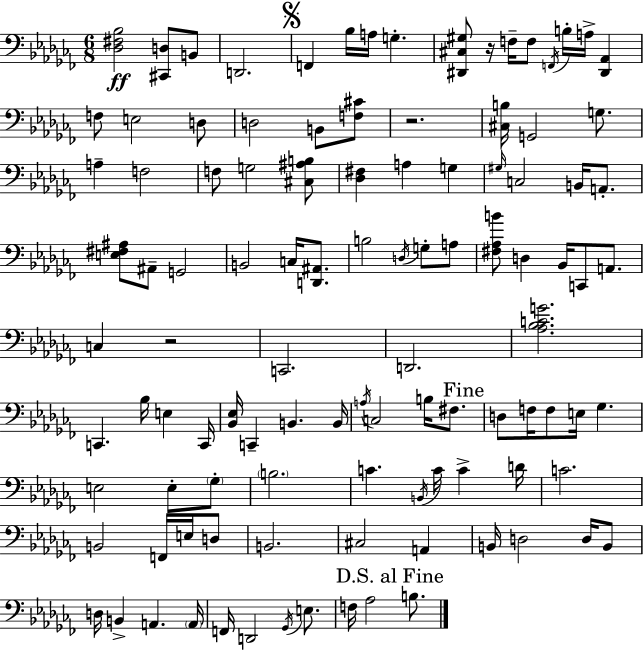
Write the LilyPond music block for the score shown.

{
  \clef bass
  \numericTimeSignature
  \time 6/8
  \key aes \minor
  <des fis bes>2\ff <cis, d>8 b,8 | d,2. | \mark \markup { \musicglyph "scripts.segno" } f,4 bes16 a16 g4.-. | <dis, cis gis>8 r16 f16-- f8 \acciaccatura { f,16 } b16-. a16-> <dis, aes,>4 | \break f8 e2 d8 | d2 b,8 <f cis'>8 | r2. | <cis b>16 g,2 g8. | \break a4-- f2 | f8 g2 <cis ais b>8 | <des fis>4 a4 g4 | \grace { gis16 } c2 b,16 a,8.-. | \break <e fis ais>8 ais,8-- g,2 | b,2 c16 <d, ais,>8. | b2 \acciaccatura { d16 } g8-. a8 | <fis aes b'>8 d4 bes,16 c,8 a,8. | \break c4 r2 | c,2. | d,2. | <aes bes c' g'>2. | \break c,4. bes16 e4 c,16 | <bes, ees>16 c,4-- b,4. b,16 | \acciaccatura { a16 } c2 b16 fis8. | \once \override Score.RehearsalMark.break-visibility = #begin-of-line-invisible \once \override Score.RehearsalMark.self-alignment-X = #RIGHT \mark "Fine" d8 f16 f8 e16 ges4. | \break e2 e8-. \parenthesize ges8-. | \parenthesize b2. | c'4. \acciaccatura { b,16 } c'16 c'4-> d'16 | c'2. | \break b,2 f,16 e16 d8 | b,2. | cis2 a,4 | b,16 d2 d16 b,8 | \break d16 b,4-> a,4. \parenthesize a,16 | f,16 d,2 \acciaccatura { ges,16 } e8. | f16 aes2 b8. | \once \override Score.RehearsalMark.break-visibility = #begin-of-line-invisible \once \override Score.RehearsalMark.self-alignment-X = #RIGHT \mark "D.S. al Fine" \bar "|."
}